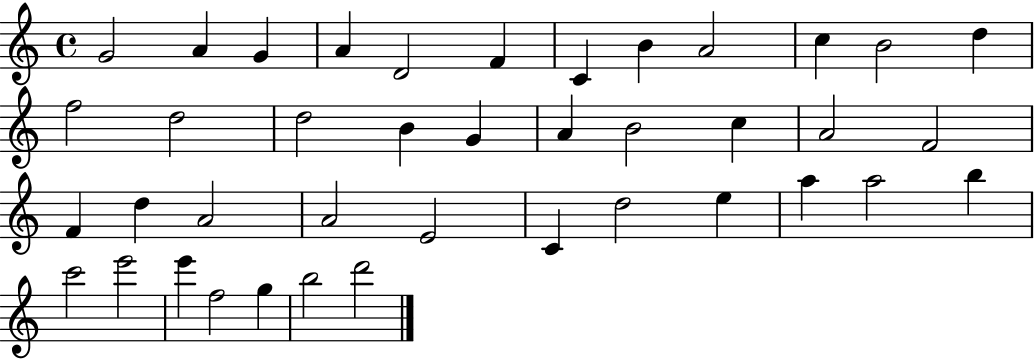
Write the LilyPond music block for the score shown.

{
  \clef treble
  \time 4/4
  \defaultTimeSignature
  \key c \major
  g'2 a'4 g'4 | a'4 d'2 f'4 | c'4 b'4 a'2 | c''4 b'2 d''4 | \break f''2 d''2 | d''2 b'4 g'4 | a'4 b'2 c''4 | a'2 f'2 | \break f'4 d''4 a'2 | a'2 e'2 | c'4 d''2 e''4 | a''4 a''2 b''4 | \break c'''2 e'''2 | e'''4 f''2 g''4 | b''2 d'''2 | \bar "|."
}